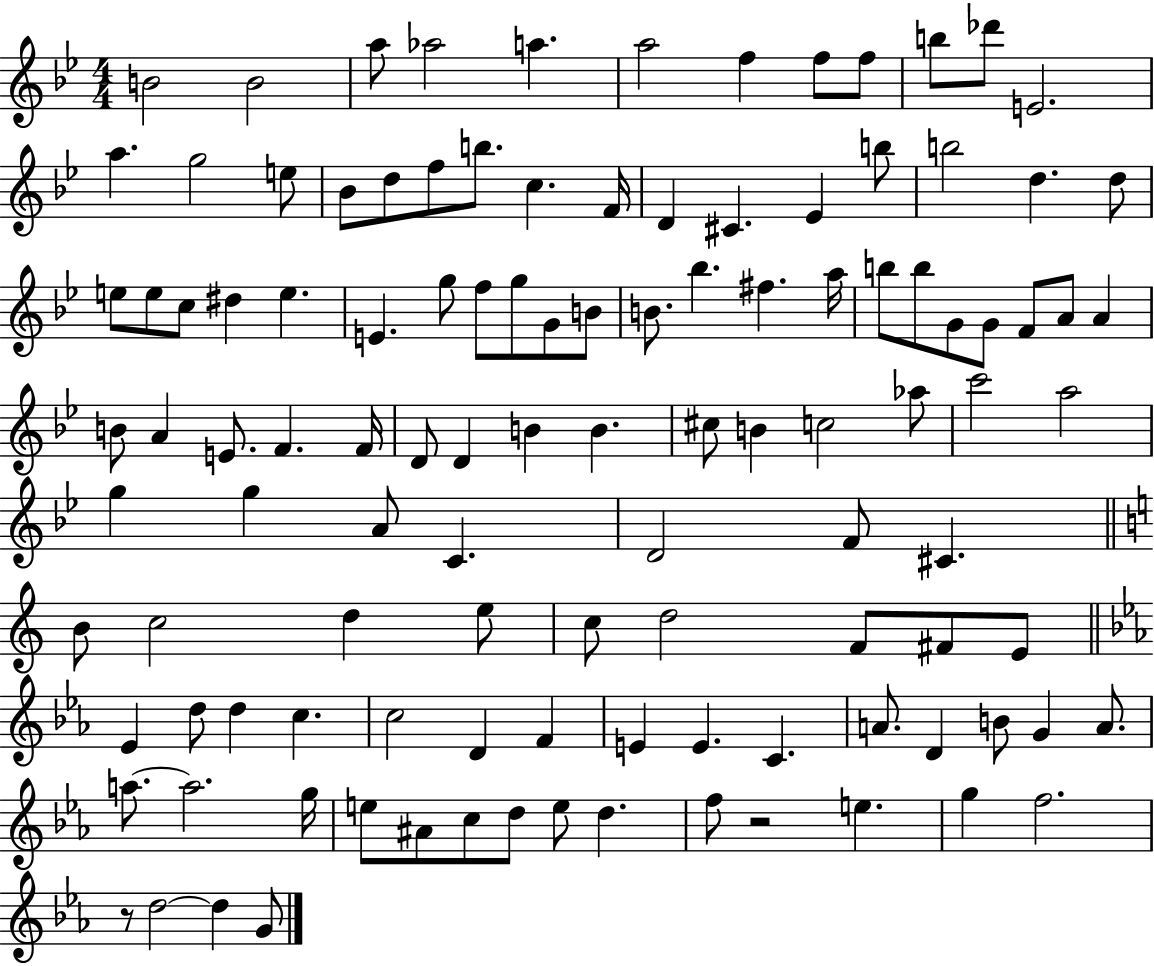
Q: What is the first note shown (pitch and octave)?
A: B4